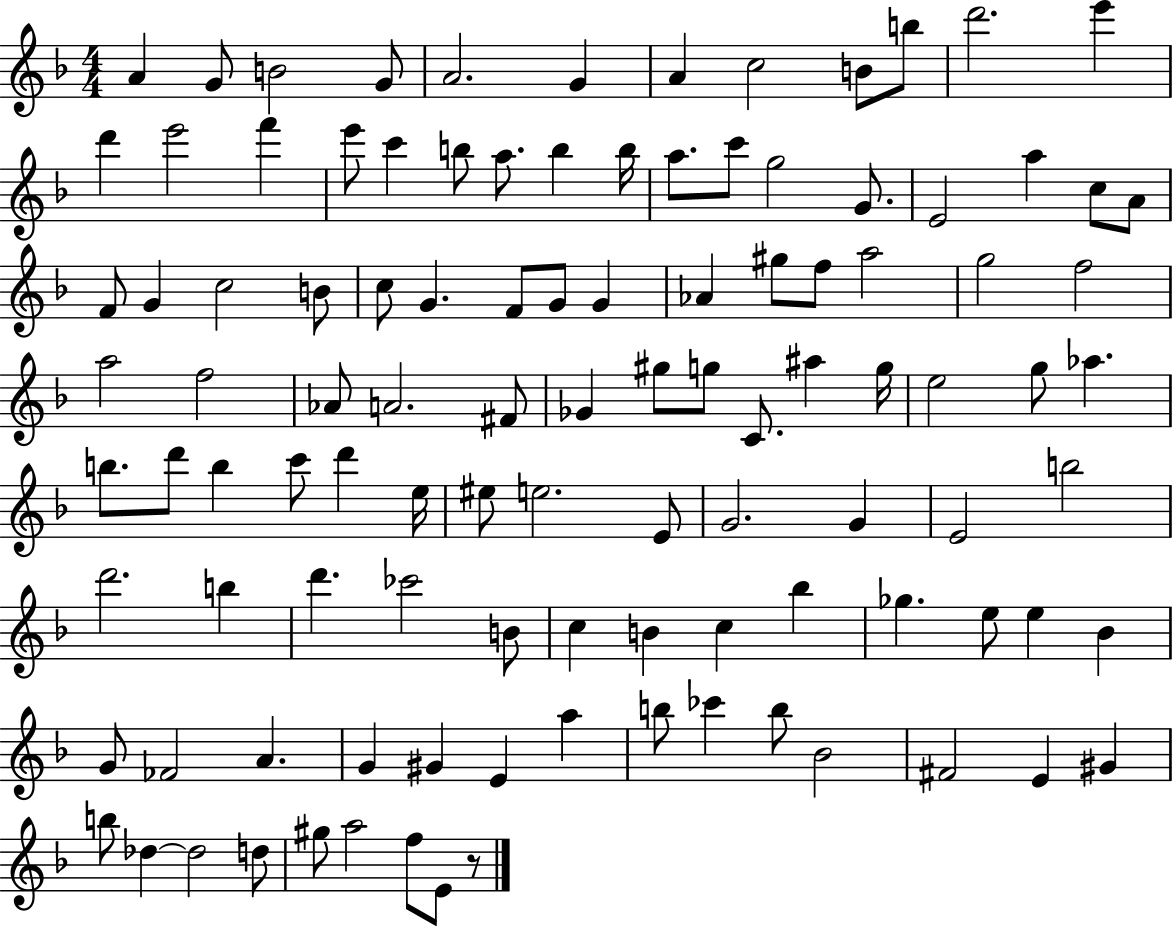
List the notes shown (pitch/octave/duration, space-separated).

A4/q G4/e B4/h G4/e A4/h. G4/q A4/q C5/h B4/e B5/e D6/h. E6/q D6/q E6/h F6/q E6/e C6/q B5/e A5/e. B5/q B5/s A5/e. C6/e G5/h G4/e. E4/h A5/q C5/e A4/e F4/e G4/q C5/h B4/e C5/e G4/q. F4/e G4/e G4/q Ab4/q G#5/e F5/e A5/h G5/h F5/h A5/h F5/h Ab4/e A4/h. F#4/e Gb4/q G#5/e G5/e C4/e. A#5/q G5/s E5/h G5/e Ab5/q. B5/e. D6/e B5/q C6/e D6/q E5/s E#5/e E5/h. E4/e G4/h. G4/q E4/h B5/h D6/h. B5/q D6/q. Cb6/h B4/e C5/q B4/q C5/q Bb5/q Gb5/q. E5/e E5/q Bb4/q G4/e Fb4/h A4/q. G4/q G#4/q E4/q A5/q B5/e Cb6/q B5/e Bb4/h F#4/h E4/q G#4/q B5/e Db5/q Db5/h D5/e G#5/e A5/h F5/e E4/e R/e